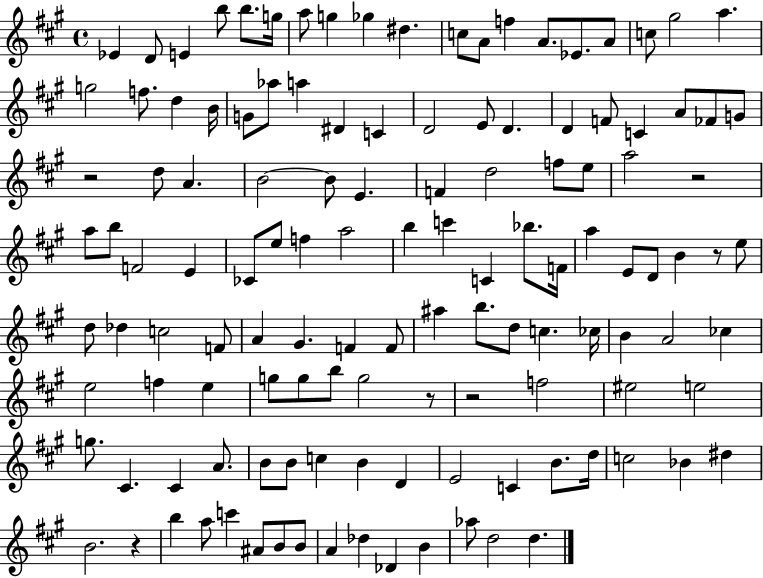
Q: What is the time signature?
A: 4/4